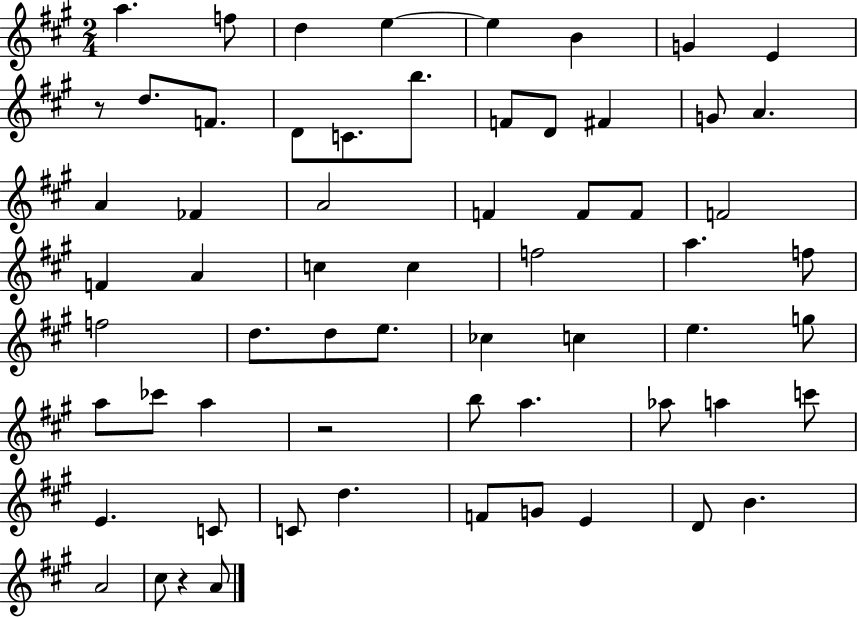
A5/q. F5/e D5/q E5/q E5/q B4/q G4/q E4/q R/e D5/e. F4/e. D4/e C4/e. B5/e. F4/e D4/e F#4/q G4/e A4/q. A4/q Fb4/q A4/h F4/q F4/e F4/e F4/h F4/q A4/q C5/q C5/q F5/h A5/q. F5/e F5/h D5/e. D5/e E5/e. Cb5/q C5/q E5/q. G5/e A5/e Cb6/e A5/q R/h B5/e A5/q. Ab5/e A5/q C6/e E4/q. C4/e C4/e D5/q. F4/e G4/e E4/q D4/e B4/q. A4/h C#5/e R/q A4/e